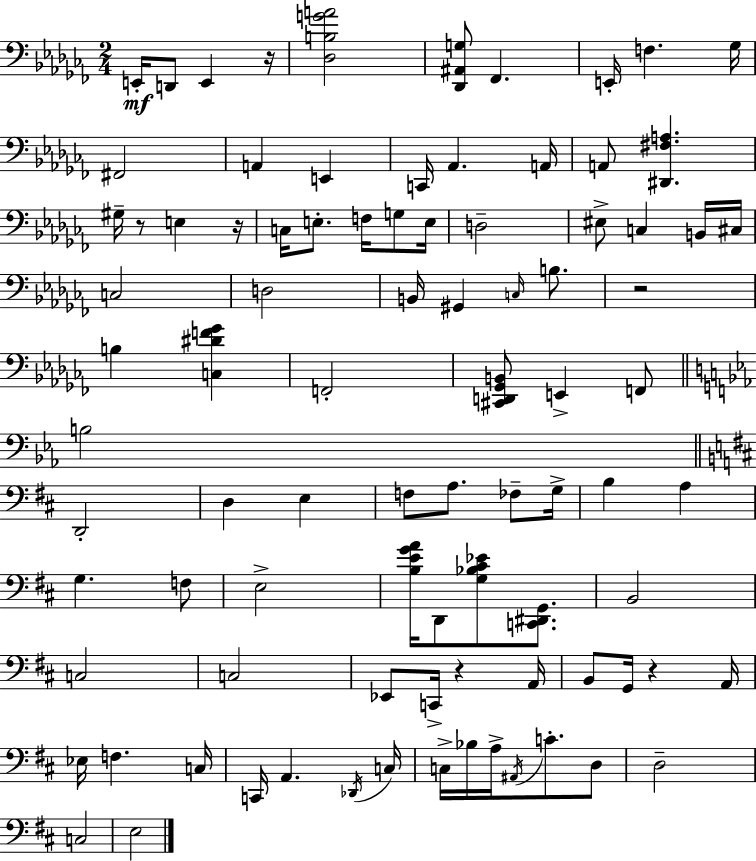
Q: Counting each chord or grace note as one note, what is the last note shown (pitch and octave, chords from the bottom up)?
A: E3